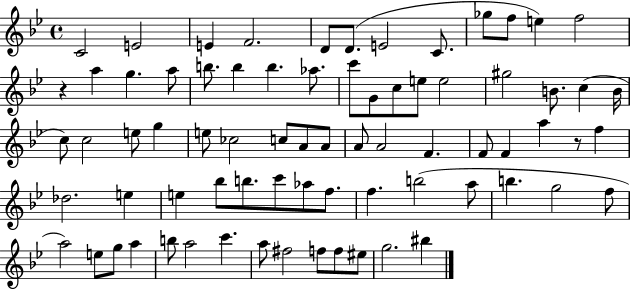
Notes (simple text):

C4/h E4/h E4/q F4/h. D4/e D4/e. E4/h C4/e. Gb5/e F5/e E5/q F5/h R/q A5/q G5/q. A5/e B5/e. B5/q B5/q. Ab5/e. C6/e G4/e C5/e E5/e E5/h G#5/h B4/e. C5/q B4/s C5/e C5/h E5/e G5/q E5/e Cb5/h C5/e A4/e A4/e A4/e A4/h F4/q. F4/e F4/q A5/q R/e F5/q Db5/h. E5/q E5/q Bb5/e B5/e. C6/e Ab5/e F5/e. F5/q. B5/h A5/e B5/q. G5/h F5/e A5/h E5/e G5/e A5/q B5/e A5/h C6/q. A5/e F#5/h F5/e F5/e E#5/e G5/h. B#5/q